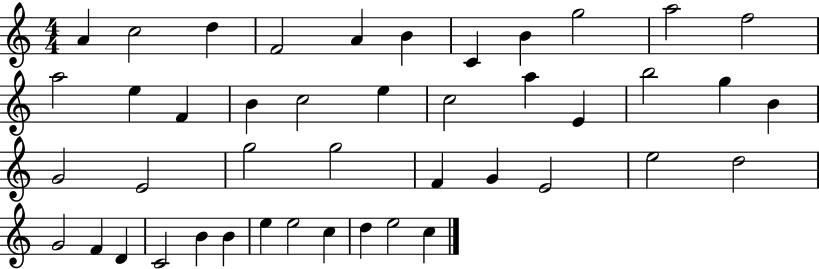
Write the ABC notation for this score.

X:1
T:
M:4/4
L:1/8
K:C
A2 c4 d2 | F4 A2 B2 | C2 B2 g4 | a4 f4 |
a4 e2 F2 | B2 c4 e2 | c4 a2 E2 | b4 g2 B2 |
G4 E4 | g4 g4 | F2 G2 E4 | e4 d4 |
G4 F2 D2 | C4 B2 B2 | e2 e4 c2 | d2 e4 c2 |]